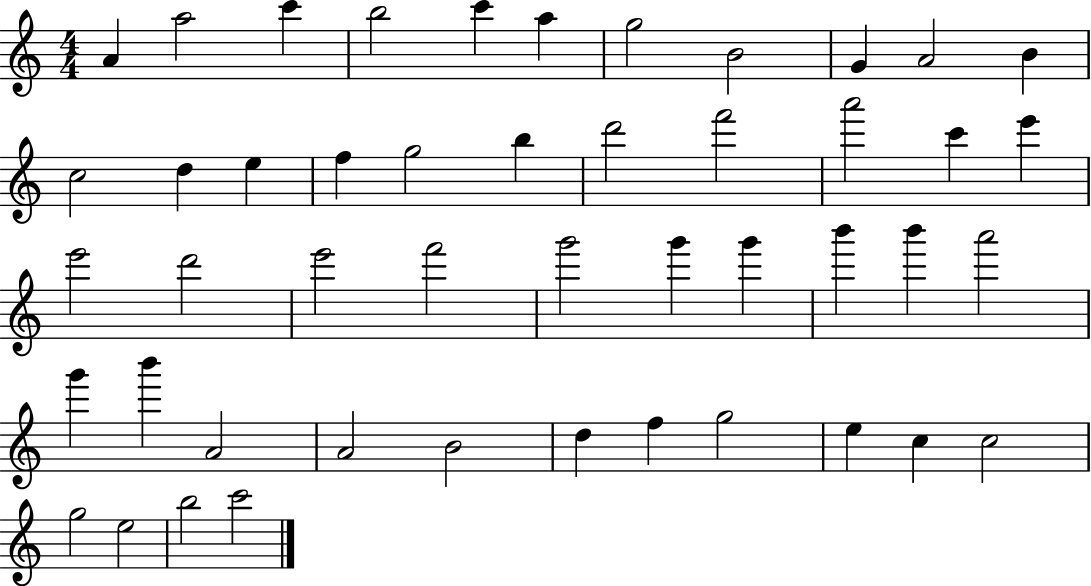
{
  \clef treble
  \numericTimeSignature
  \time 4/4
  \key c \major
  a'4 a''2 c'''4 | b''2 c'''4 a''4 | g''2 b'2 | g'4 a'2 b'4 | \break c''2 d''4 e''4 | f''4 g''2 b''4 | d'''2 f'''2 | a'''2 c'''4 e'''4 | \break e'''2 d'''2 | e'''2 f'''2 | g'''2 g'''4 g'''4 | b'''4 b'''4 a'''2 | \break g'''4 b'''4 a'2 | a'2 b'2 | d''4 f''4 g''2 | e''4 c''4 c''2 | \break g''2 e''2 | b''2 c'''2 | \bar "|."
}